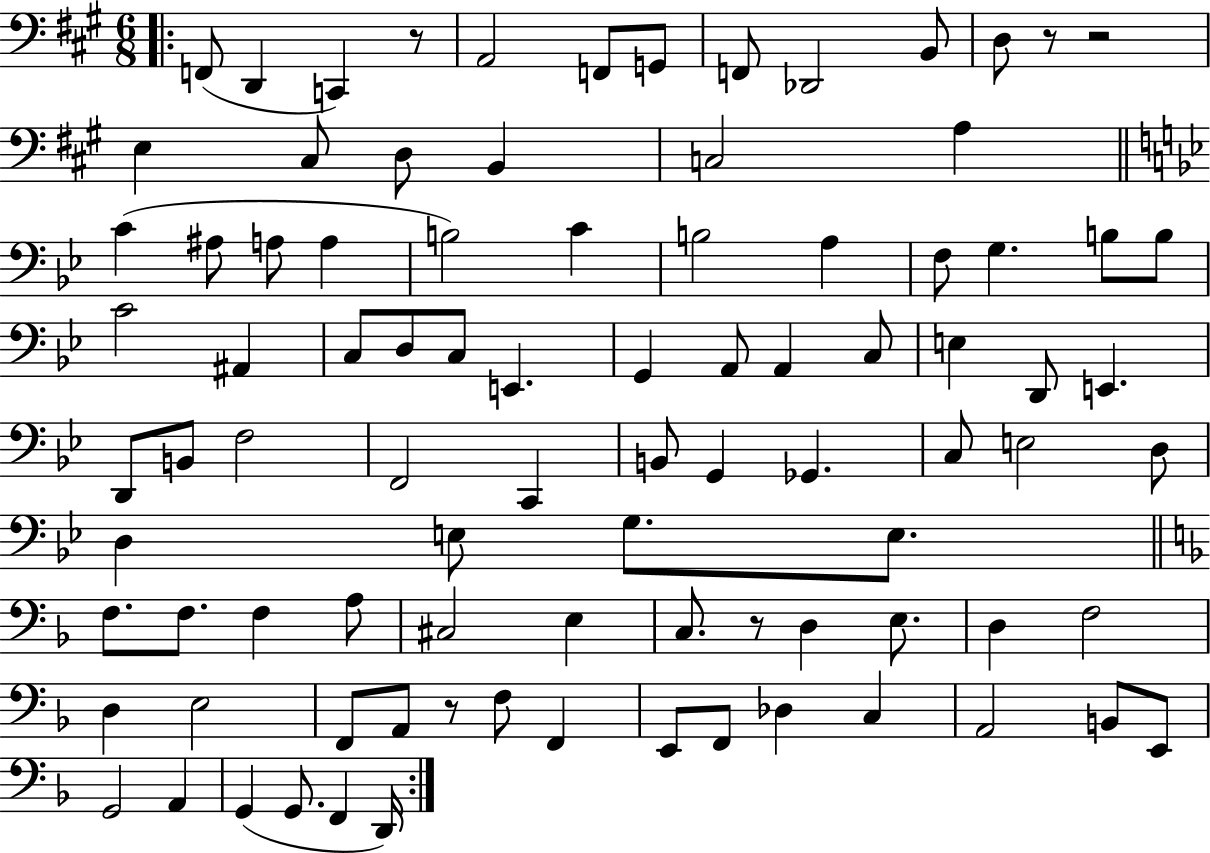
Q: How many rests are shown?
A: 5